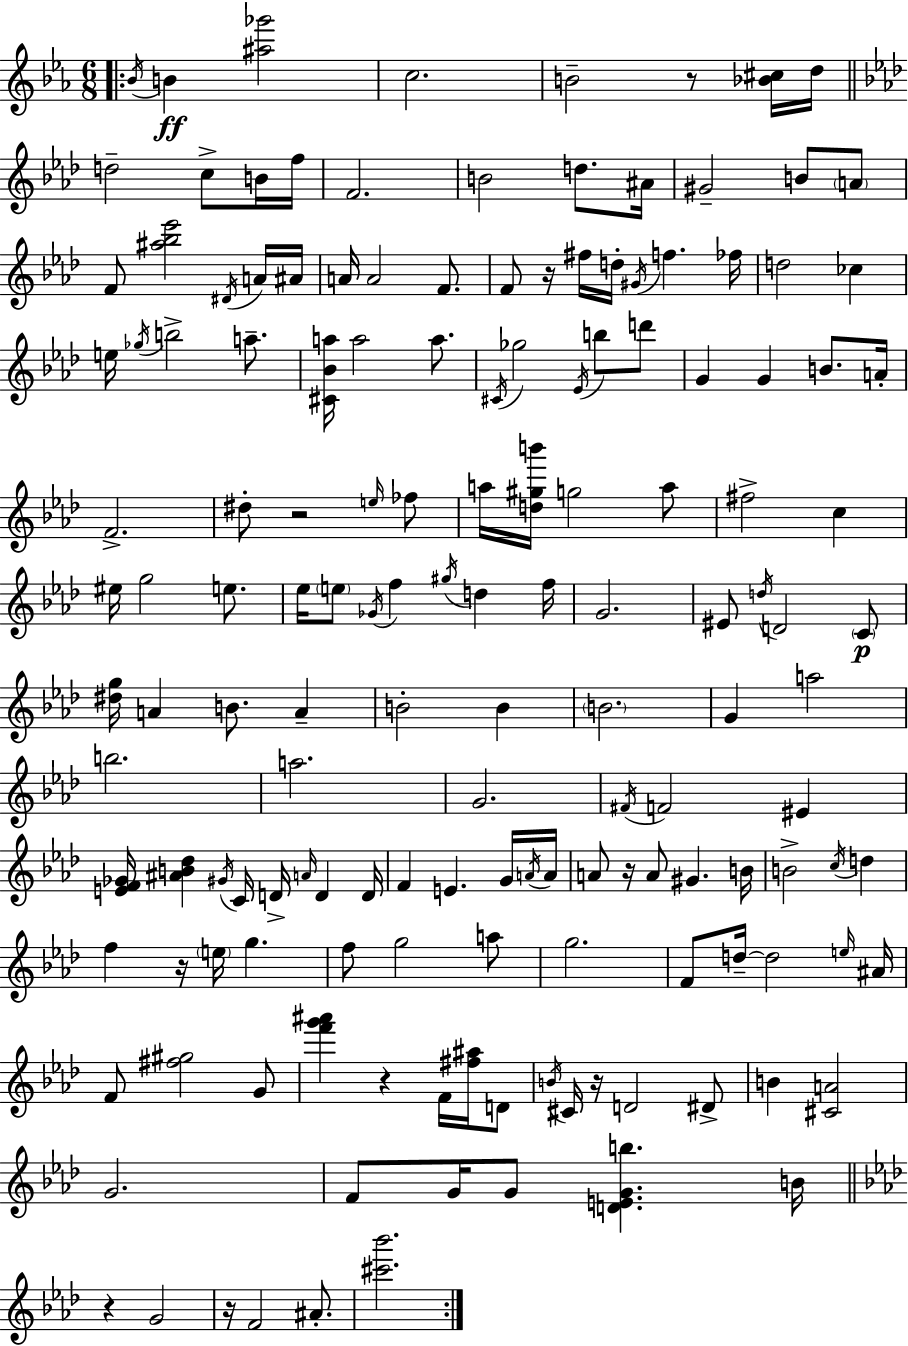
{
  \clef treble
  \numericTimeSignature
  \time 6/8
  \key c \minor
  \repeat volta 2 { \bar ".|:" \acciaccatura { bes'16 }\ff b'4 <ais'' ges'''>2 | c''2. | b'2-- r8 <bes' cis''>16 d''16 | \bar "||" \break \key aes \major d''2-- c''8-> b'16 f''16 | f'2. | b'2 d''8. ais'16 | gis'2-- b'8 \parenthesize a'8 | \break f'8 <ais'' bes'' ees'''>2 \acciaccatura { dis'16 } a'16 ais'16 | a'16 a'2 f'8. | f'8 r16 fis''16 d''16-. \acciaccatura { gis'16 } f''4. fes''16 | d''2 ces''4 | \break e''16 \acciaccatura { ges''16 } b''2-> a''8.-- | <cis' bes' a''>16 a''2 a''8. | \acciaccatura { cis'16 } ges''2 \acciaccatura { ees'16 } b''8 d'''8 | g'4 g'4 b'8. a'16-. | \break f'2.-> | dis''8-. r2 \grace { e''16 } fes''8 | a''16 <d'' gis'' b'''>16 g''2 a''8 | fis''2-> c''4 | \break eis''16 g''2 e''8. | ees''16 \parenthesize e''8 \acciaccatura { ges'16 } f''4 \acciaccatura { gis''16 } d''4 f''16 | g'2. | eis'8 \acciaccatura { d''16 } d'2 \parenthesize c'8\p | \break <dis'' g''>16 a'4 b'8. a'4-- | b'2-. b'4 | \parenthesize b'2. | g'4 a''2 | \break b''2. | a''2. | g'2. | \acciaccatura { fis'16 } f'2 eis'4 | \break <e' f' ges'>16 <ais' b' des''>4 \acciaccatura { gis'16 } c'16 d'16-> \grace { a'16 } d'4 d'16 | f'4 e'4. g'16 \acciaccatura { a'16 } a'16 | a'8 r16 a'8 gis'4. b'16 | b'2-> \acciaccatura { c''16 } d''4 | \break f''4 r16 \parenthesize e''16 g''4. | f''8 g''2 a''8 | g''2. | f'8 d''16--~ d''2 \grace { e''16 } ais'16 | \break f'8 <fis'' gis''>2 g'8 | <f''' g''' ais'''>4 r4 f'16 <fis'' ais''>16 d'8 | \acciaccatura { b'16 } cis'16 r16 d'2 dis'8-> | b'4 <cis' a'>2 | \break g'2. | f'8 g'16 g'8 <d' e' g' b''>4. b'16 | \bar "||" \break \key aes \major r4 g'2 | r16 f'2 ais'8.-. | <cis''' bes'''>2. | }
}